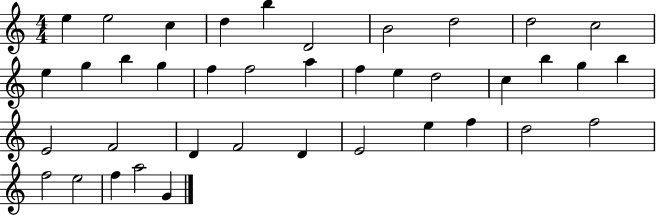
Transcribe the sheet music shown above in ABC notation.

X:1
T:
M:4/4
L:1/8
K:C
e2 e4 c2 | d2 b2 D4 | B4 d4 | d4 c4 |
e2 g2 b2 g2 | f2 f4 a2 | f2 e2 d4 | c2 b2 g2 b2 |
E4 F4 | D2 F4 D2 | E4 e2 f2 | d4 f4 |
f4 e4 | f2 a4 G2 |]